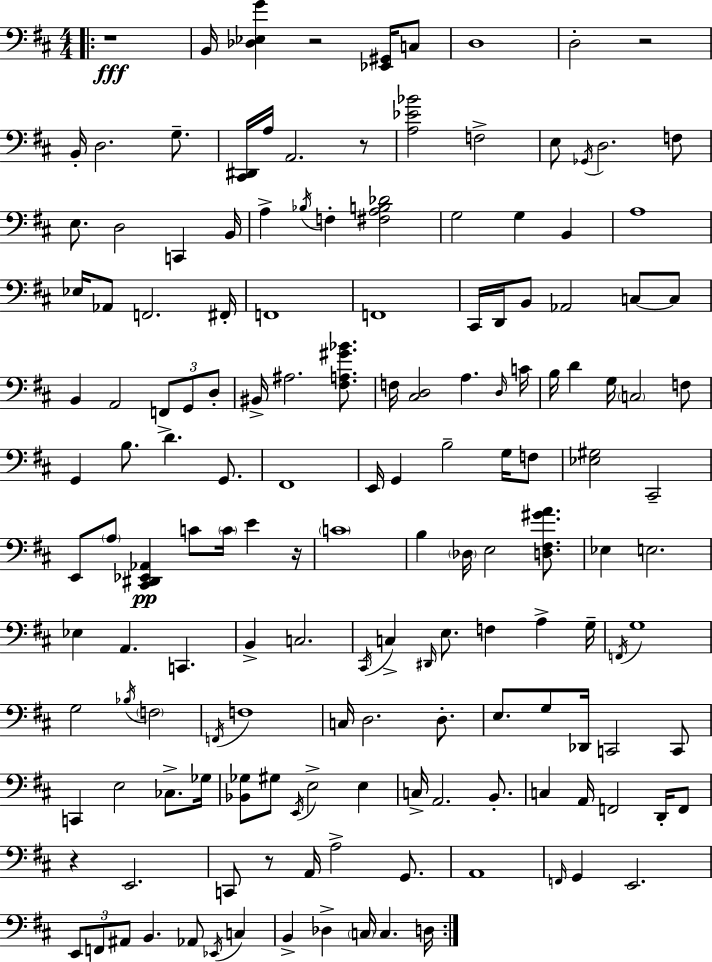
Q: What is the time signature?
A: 4/4